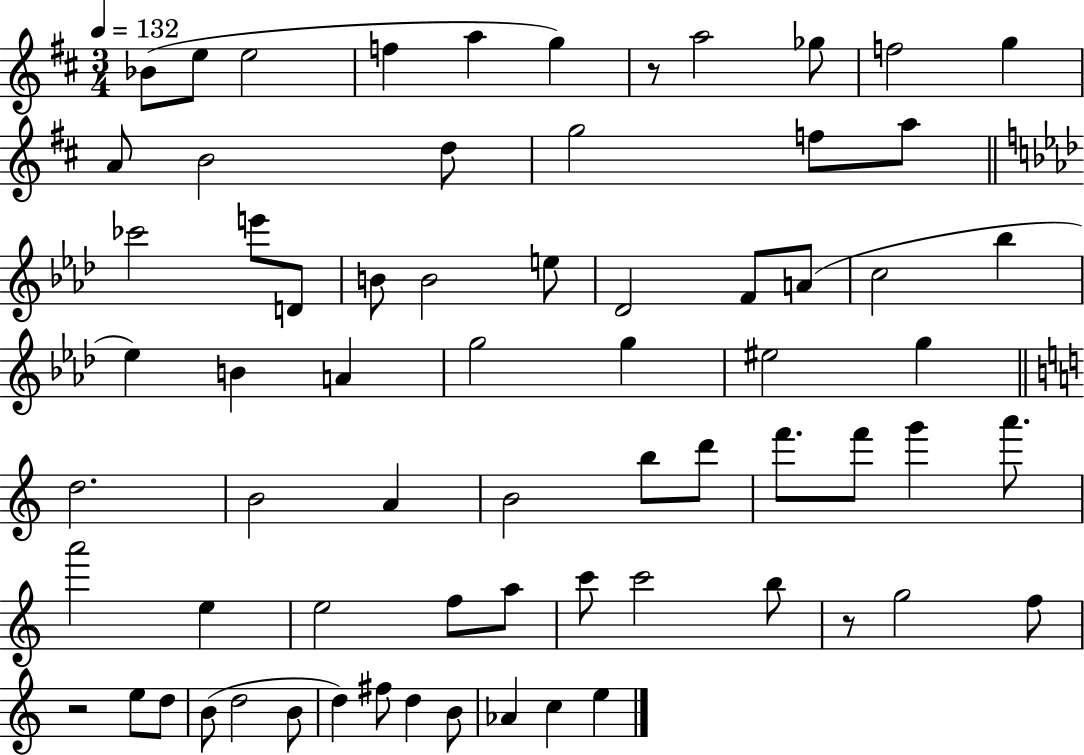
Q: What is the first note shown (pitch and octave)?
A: Bb4